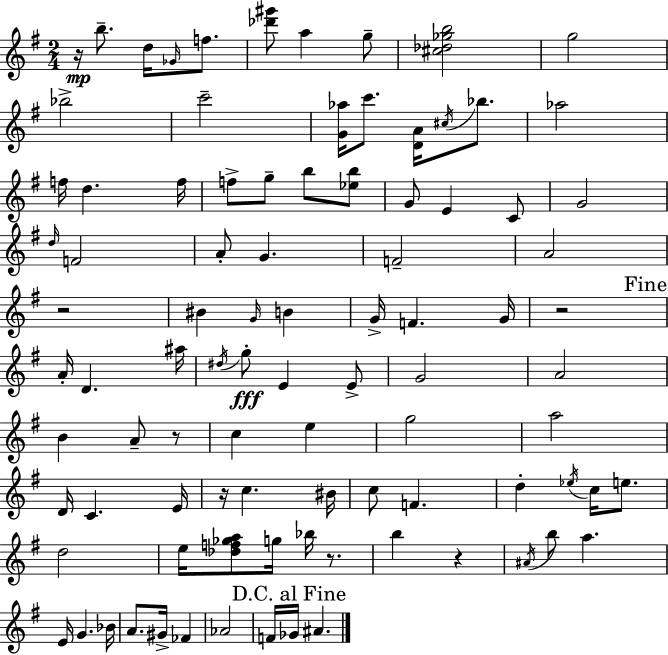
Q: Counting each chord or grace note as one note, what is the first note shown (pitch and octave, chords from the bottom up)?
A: B5